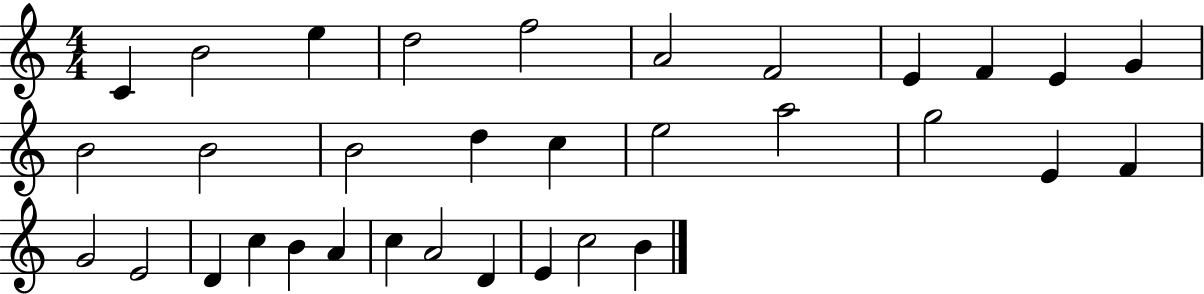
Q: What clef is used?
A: treble